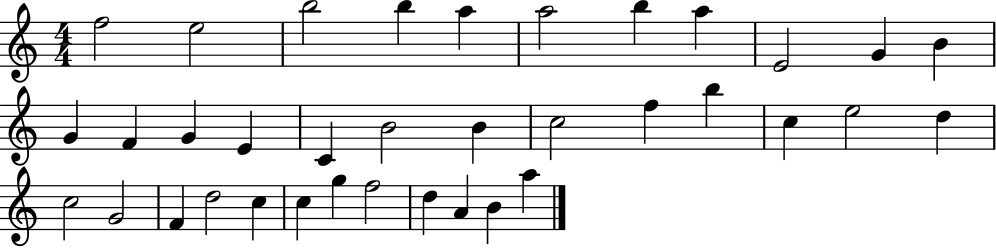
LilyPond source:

{
  \clef treble
  \numericTimeSignature
  \time 4/4
  \key c \major
  f''2 e''2 | b''2 b''4 a''4 | a''2 b''4 a''4 | e'2 g'4 b'4 | \break g'4 f'4 g'4 e'4 | c'4 b'2 b'4 | c''2 f''4 b''4 | c''4 e''2 d''4 | \break c''2 g'2 | f'4 d''2 c''4 | c''4 g''4 f''2 | d''4 a'4 b'4 a''4 | \break \bar "|."
}